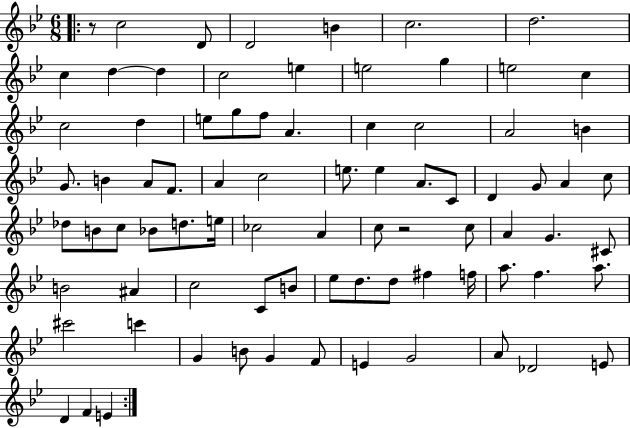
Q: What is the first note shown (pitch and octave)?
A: C5